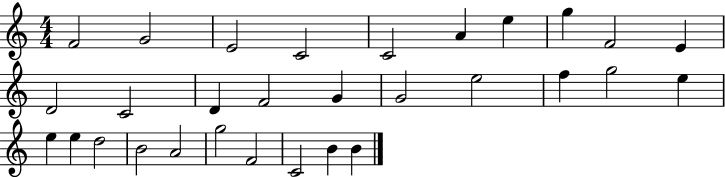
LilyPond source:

{
  \clef treble
  \numericTimeSignature
  \time 4/4
  \key c \major
  f'2 g'2 | e'2 c'2 | c'2 a'4 e''4 | g''4 f'2 e'4 | \break d'2 c'2 | d'4 f'2 g'4 | g'2 e''2 | f''4 g''2 e''4 | \break e''4 e''4 d''2 | b'2 a'2 | g''2 f'2 | c'2 b'4 b'4 | \break \bar "|."
}